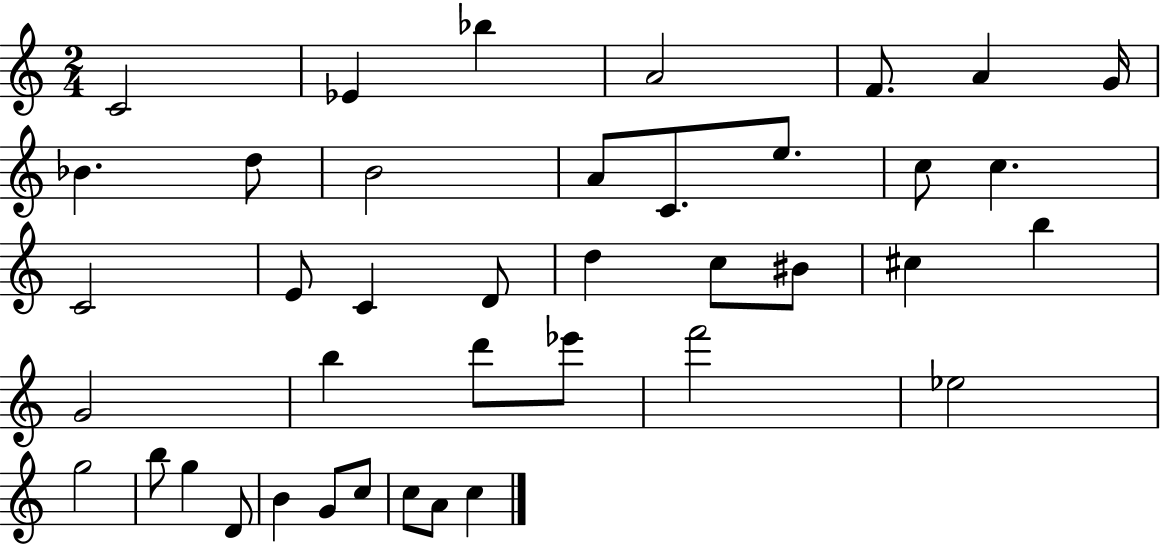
{
  \clef treble
  \numericTimeSignature
  \time 2/4
  \key c \major
  c'2 | ees'4 bes''4 | a'2 | f'8. a'4 g'16 | \break bes'4. d''8 | b'2 | a'8 c'8. e''8. | c''8 c''4. | \break c'2 | e'8 c'4 d'8 | d''4 c''8 bis'8 | cis''4 b''4 | \break g'2 | b''4 d'''8 ees'''8 | f'''2 | ees''2 | \break g''2 | b''8 g''4 d'8 | b'4 g'8 c''8 | c''8 a'8 c''4 | \break \bar "|."
}